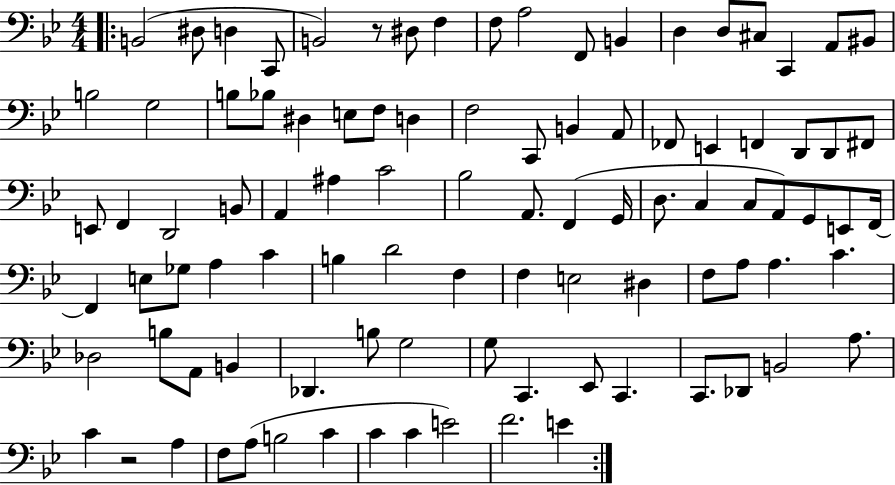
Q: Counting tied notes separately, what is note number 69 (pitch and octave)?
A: Db3